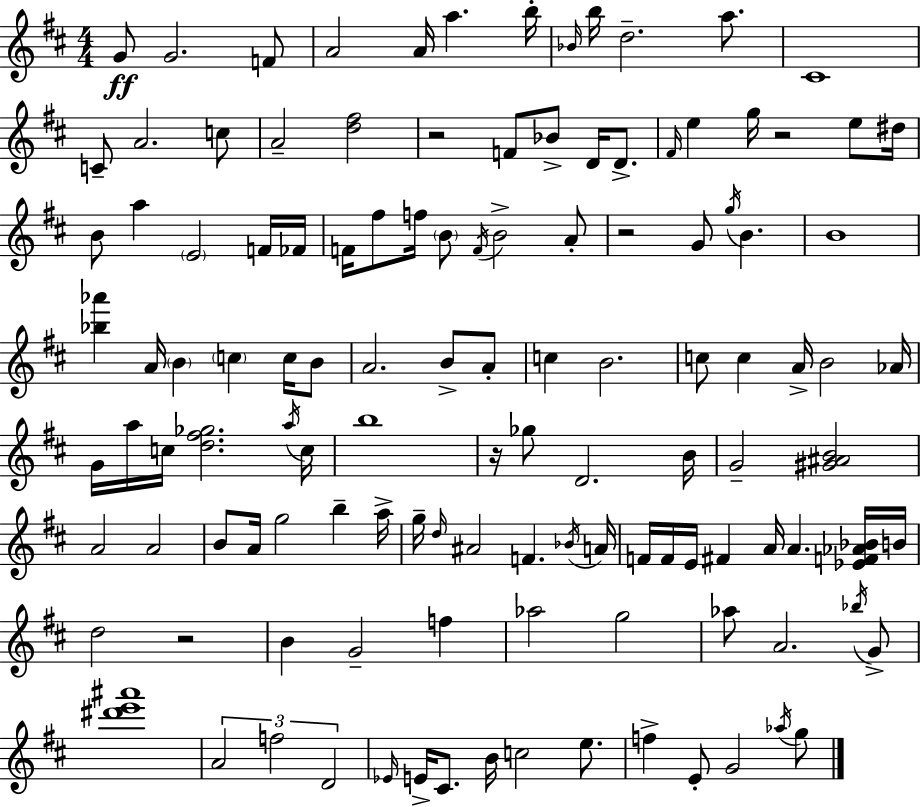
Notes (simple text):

G4/e G4/h. F4/e A4/h A4/s A5/q. B5/s {Bb4/s} B5/s D5/h. A5/e. C#4/w C4/e A4/h. C5/e A4/h [D5,F#5]/h R/h F4/e Bb4/e D4/s D4/e. {F#4/s} E5/q G5/s R/h E5/e D#5/s B4/e A5/q E4/h F4/s Fb4/s F4/s F#5/e F5/s B4/e {F4/s} B4/h A4/e R/h G4/e {G5/s} B4/q. B4/w [Bb5,Ab6]/q A4/s B4/q C5/q C5/s B4/e A4/h. B4/e A4/e C5/q B4/h. C5/e C5/q A4/s B4/h Ab4/s G4/s A5/s C5/s [D5,F#5,Gb5]/h. {A5/s} C5/s B5/w R/s Gb5/e D4/h. B4/s G4/h [G#4,A#4,B4]/h A4/h A4/h B4/e A4/s G5/h B5/q A5/s G5/s {D5/s} A#4/h F4/q. {Bb4/s} A4/s F4/s F4/s E4/s F#4/q A4/s A4/q. [Eb4,F4,Ab4,Bb4]/s B4/s D5/h R/h B4/q G4/h F5/q Ab5/h G5/h Ab5/e A4/h. {Bb5/s} G4/e [D#6,E6,A#6]/w 3(A4/h F5/h D4/h) {Eb4/s} E4/s C#4/e. B4/s C5/h E5/e. F5/q E4/e G4/h {Ab5/s} G5/e